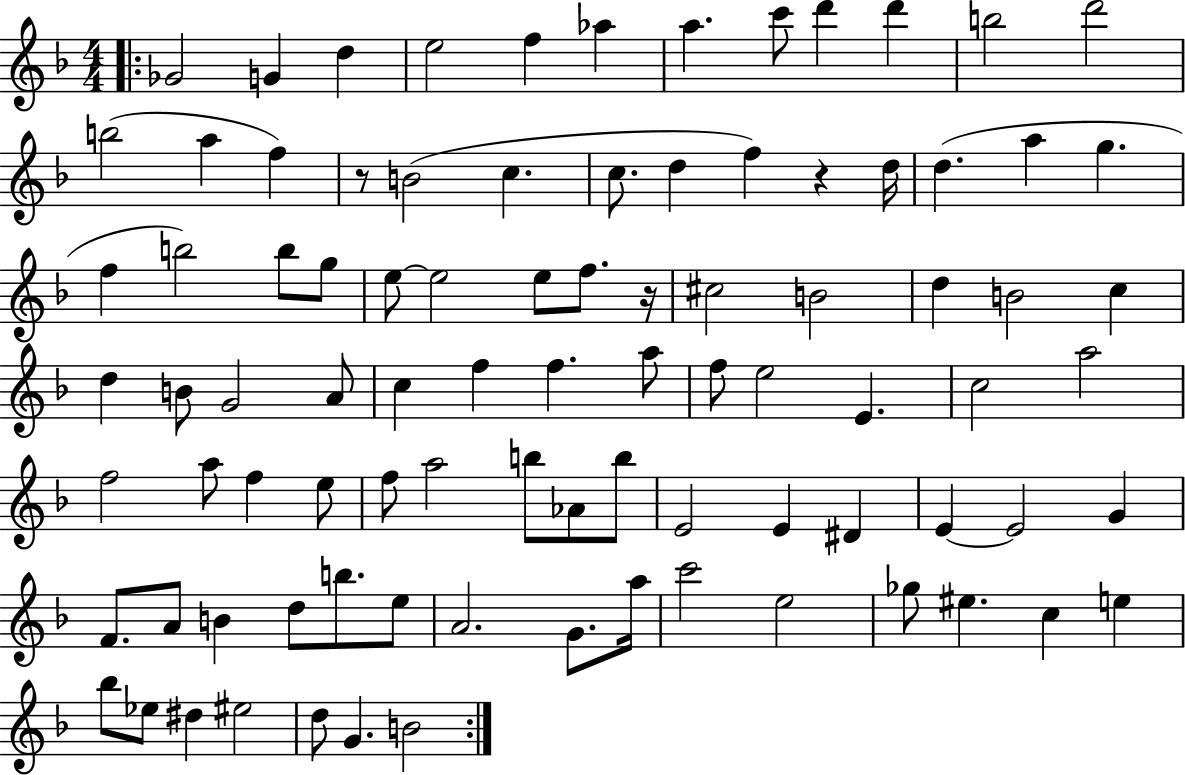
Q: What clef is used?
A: treble